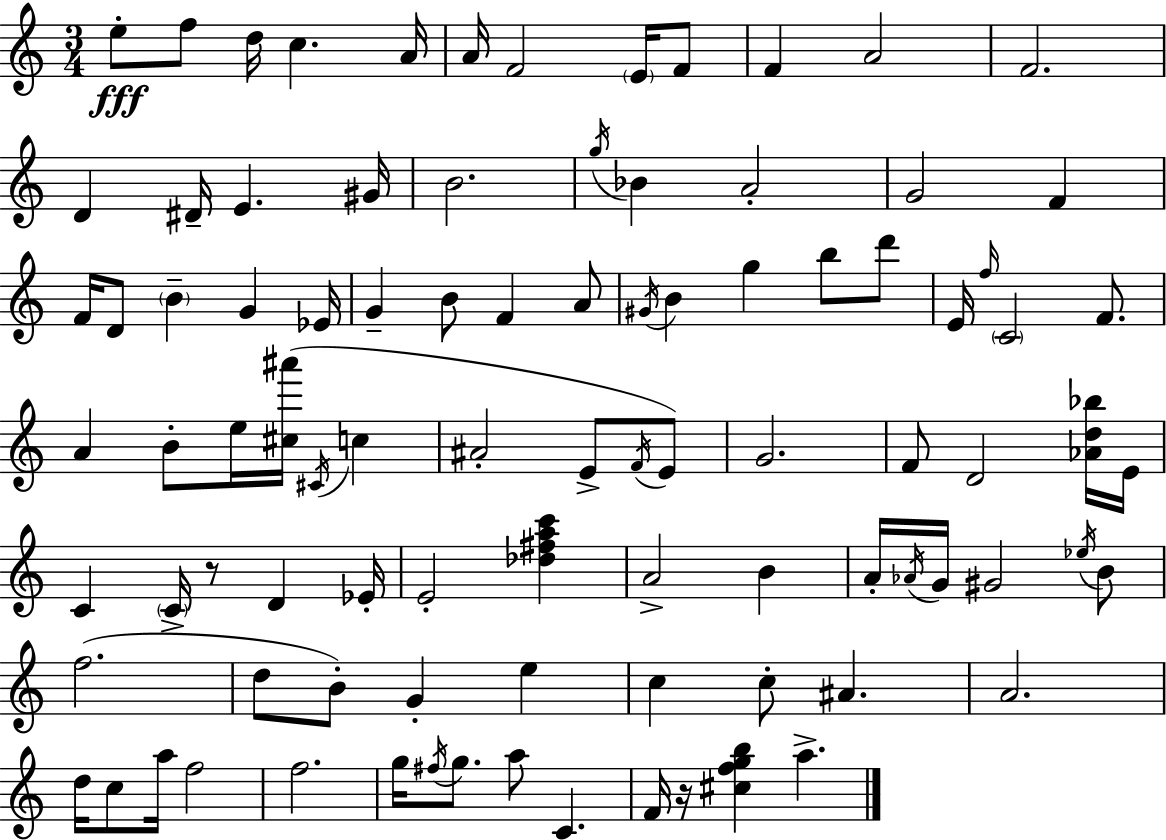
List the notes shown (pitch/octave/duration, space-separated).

E5/e F5/e D5/s C5/q. A4/s A4/s F4/h E4/s F4/e F4/q A4/h F4/h. D4/q D#4/s E4/q. G#4/s B4/h. {G5/s} Bb4/q A4/h G4/h F4/q F4/s D4/e B4/q G4/q Eb4/s G4/q B4/e F4/q A4/e {G#4/s} B4/q G5/q B5/e D6/e E4/s {F5/s} C4/h F4/e. A4/q B4/e E5/s [C#5,A#6]/s {C#4/s} C5/q A#4/h E4/e {F4/s} E4/e G4/h. F4/e D4/h [Ab4,D5,Bb5]/s E4/s C4/q C4/s R/e D4/q Eb4/s E4/h [Db5,F#5,A5,C6]/q A4/h B4/q A4/s {Ab4/s} G4/s G#4/h {Eb5/s} B4/e F5/h. D5/e B4/e G4/q E5/q C5/q C5/e A#4/q. A4/h. D5/s C5/e A5/s F5/h F5/h. G5/s {F#5/s} G5/e. A5/e C4/q. F4/s R/s [C#5,F5,G5,B5]/q A5/q.